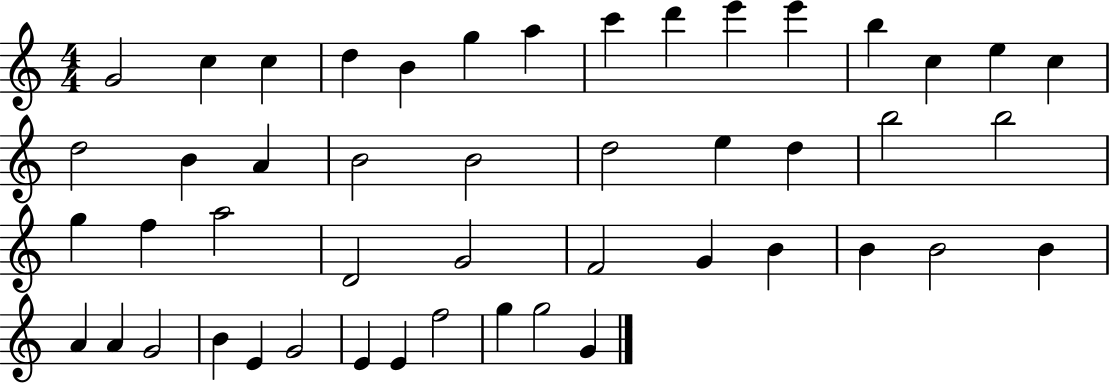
X:1
T:
M:4/4
L:1/8
K:C
G4 c2 c2 | d2 B2 g2 a2 | c'2 d'2 e'2 e'2 | b2 c2 e2 c2 |
d4 B2 A2 | B4 B4 | d4 e2 d2 | b4 b4 |
g2 f2 a4 | D4 G4 | F4 G2 B2 | B2 B4 B2 |
A2 A2 G4 | B2 E2 G4 | E2 E2 f4 | g2 g4 G2 |]